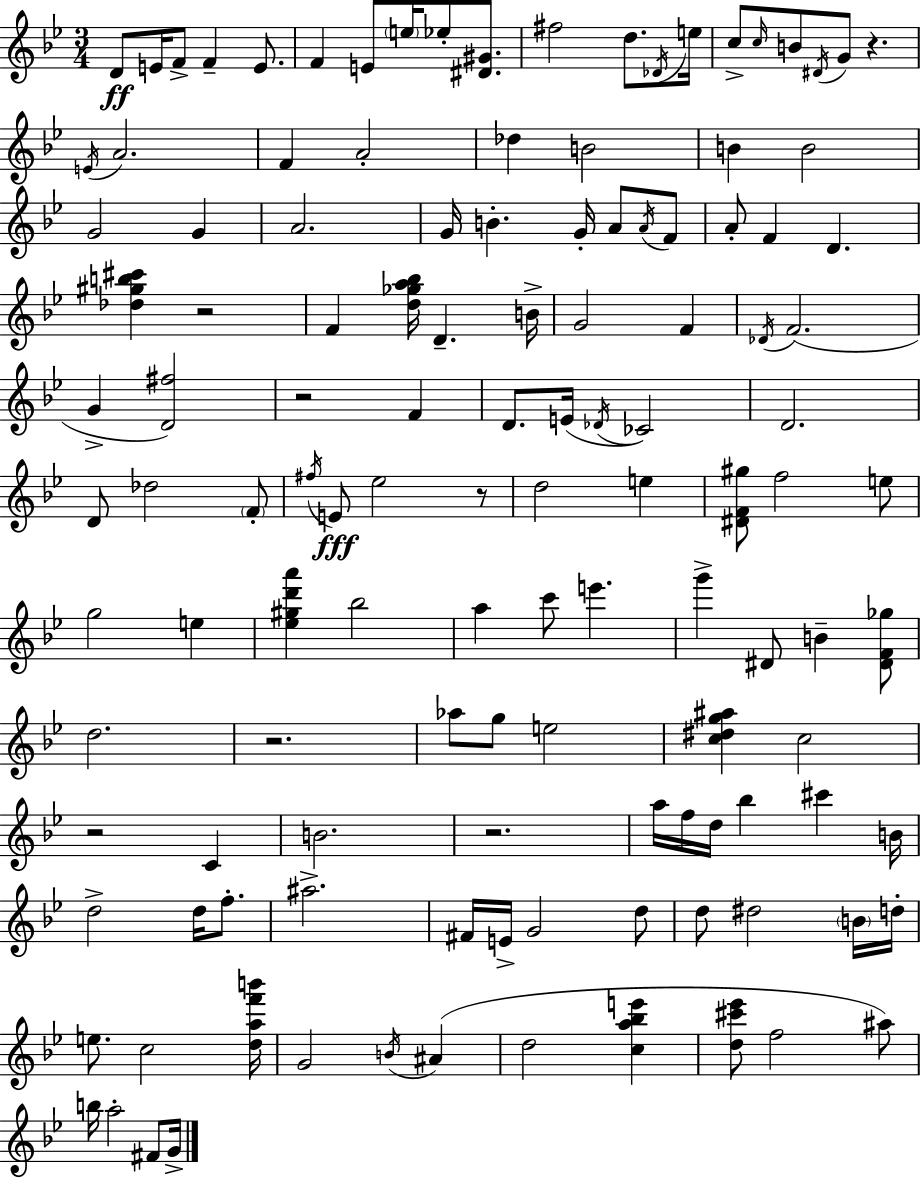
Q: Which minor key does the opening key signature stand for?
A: G minor